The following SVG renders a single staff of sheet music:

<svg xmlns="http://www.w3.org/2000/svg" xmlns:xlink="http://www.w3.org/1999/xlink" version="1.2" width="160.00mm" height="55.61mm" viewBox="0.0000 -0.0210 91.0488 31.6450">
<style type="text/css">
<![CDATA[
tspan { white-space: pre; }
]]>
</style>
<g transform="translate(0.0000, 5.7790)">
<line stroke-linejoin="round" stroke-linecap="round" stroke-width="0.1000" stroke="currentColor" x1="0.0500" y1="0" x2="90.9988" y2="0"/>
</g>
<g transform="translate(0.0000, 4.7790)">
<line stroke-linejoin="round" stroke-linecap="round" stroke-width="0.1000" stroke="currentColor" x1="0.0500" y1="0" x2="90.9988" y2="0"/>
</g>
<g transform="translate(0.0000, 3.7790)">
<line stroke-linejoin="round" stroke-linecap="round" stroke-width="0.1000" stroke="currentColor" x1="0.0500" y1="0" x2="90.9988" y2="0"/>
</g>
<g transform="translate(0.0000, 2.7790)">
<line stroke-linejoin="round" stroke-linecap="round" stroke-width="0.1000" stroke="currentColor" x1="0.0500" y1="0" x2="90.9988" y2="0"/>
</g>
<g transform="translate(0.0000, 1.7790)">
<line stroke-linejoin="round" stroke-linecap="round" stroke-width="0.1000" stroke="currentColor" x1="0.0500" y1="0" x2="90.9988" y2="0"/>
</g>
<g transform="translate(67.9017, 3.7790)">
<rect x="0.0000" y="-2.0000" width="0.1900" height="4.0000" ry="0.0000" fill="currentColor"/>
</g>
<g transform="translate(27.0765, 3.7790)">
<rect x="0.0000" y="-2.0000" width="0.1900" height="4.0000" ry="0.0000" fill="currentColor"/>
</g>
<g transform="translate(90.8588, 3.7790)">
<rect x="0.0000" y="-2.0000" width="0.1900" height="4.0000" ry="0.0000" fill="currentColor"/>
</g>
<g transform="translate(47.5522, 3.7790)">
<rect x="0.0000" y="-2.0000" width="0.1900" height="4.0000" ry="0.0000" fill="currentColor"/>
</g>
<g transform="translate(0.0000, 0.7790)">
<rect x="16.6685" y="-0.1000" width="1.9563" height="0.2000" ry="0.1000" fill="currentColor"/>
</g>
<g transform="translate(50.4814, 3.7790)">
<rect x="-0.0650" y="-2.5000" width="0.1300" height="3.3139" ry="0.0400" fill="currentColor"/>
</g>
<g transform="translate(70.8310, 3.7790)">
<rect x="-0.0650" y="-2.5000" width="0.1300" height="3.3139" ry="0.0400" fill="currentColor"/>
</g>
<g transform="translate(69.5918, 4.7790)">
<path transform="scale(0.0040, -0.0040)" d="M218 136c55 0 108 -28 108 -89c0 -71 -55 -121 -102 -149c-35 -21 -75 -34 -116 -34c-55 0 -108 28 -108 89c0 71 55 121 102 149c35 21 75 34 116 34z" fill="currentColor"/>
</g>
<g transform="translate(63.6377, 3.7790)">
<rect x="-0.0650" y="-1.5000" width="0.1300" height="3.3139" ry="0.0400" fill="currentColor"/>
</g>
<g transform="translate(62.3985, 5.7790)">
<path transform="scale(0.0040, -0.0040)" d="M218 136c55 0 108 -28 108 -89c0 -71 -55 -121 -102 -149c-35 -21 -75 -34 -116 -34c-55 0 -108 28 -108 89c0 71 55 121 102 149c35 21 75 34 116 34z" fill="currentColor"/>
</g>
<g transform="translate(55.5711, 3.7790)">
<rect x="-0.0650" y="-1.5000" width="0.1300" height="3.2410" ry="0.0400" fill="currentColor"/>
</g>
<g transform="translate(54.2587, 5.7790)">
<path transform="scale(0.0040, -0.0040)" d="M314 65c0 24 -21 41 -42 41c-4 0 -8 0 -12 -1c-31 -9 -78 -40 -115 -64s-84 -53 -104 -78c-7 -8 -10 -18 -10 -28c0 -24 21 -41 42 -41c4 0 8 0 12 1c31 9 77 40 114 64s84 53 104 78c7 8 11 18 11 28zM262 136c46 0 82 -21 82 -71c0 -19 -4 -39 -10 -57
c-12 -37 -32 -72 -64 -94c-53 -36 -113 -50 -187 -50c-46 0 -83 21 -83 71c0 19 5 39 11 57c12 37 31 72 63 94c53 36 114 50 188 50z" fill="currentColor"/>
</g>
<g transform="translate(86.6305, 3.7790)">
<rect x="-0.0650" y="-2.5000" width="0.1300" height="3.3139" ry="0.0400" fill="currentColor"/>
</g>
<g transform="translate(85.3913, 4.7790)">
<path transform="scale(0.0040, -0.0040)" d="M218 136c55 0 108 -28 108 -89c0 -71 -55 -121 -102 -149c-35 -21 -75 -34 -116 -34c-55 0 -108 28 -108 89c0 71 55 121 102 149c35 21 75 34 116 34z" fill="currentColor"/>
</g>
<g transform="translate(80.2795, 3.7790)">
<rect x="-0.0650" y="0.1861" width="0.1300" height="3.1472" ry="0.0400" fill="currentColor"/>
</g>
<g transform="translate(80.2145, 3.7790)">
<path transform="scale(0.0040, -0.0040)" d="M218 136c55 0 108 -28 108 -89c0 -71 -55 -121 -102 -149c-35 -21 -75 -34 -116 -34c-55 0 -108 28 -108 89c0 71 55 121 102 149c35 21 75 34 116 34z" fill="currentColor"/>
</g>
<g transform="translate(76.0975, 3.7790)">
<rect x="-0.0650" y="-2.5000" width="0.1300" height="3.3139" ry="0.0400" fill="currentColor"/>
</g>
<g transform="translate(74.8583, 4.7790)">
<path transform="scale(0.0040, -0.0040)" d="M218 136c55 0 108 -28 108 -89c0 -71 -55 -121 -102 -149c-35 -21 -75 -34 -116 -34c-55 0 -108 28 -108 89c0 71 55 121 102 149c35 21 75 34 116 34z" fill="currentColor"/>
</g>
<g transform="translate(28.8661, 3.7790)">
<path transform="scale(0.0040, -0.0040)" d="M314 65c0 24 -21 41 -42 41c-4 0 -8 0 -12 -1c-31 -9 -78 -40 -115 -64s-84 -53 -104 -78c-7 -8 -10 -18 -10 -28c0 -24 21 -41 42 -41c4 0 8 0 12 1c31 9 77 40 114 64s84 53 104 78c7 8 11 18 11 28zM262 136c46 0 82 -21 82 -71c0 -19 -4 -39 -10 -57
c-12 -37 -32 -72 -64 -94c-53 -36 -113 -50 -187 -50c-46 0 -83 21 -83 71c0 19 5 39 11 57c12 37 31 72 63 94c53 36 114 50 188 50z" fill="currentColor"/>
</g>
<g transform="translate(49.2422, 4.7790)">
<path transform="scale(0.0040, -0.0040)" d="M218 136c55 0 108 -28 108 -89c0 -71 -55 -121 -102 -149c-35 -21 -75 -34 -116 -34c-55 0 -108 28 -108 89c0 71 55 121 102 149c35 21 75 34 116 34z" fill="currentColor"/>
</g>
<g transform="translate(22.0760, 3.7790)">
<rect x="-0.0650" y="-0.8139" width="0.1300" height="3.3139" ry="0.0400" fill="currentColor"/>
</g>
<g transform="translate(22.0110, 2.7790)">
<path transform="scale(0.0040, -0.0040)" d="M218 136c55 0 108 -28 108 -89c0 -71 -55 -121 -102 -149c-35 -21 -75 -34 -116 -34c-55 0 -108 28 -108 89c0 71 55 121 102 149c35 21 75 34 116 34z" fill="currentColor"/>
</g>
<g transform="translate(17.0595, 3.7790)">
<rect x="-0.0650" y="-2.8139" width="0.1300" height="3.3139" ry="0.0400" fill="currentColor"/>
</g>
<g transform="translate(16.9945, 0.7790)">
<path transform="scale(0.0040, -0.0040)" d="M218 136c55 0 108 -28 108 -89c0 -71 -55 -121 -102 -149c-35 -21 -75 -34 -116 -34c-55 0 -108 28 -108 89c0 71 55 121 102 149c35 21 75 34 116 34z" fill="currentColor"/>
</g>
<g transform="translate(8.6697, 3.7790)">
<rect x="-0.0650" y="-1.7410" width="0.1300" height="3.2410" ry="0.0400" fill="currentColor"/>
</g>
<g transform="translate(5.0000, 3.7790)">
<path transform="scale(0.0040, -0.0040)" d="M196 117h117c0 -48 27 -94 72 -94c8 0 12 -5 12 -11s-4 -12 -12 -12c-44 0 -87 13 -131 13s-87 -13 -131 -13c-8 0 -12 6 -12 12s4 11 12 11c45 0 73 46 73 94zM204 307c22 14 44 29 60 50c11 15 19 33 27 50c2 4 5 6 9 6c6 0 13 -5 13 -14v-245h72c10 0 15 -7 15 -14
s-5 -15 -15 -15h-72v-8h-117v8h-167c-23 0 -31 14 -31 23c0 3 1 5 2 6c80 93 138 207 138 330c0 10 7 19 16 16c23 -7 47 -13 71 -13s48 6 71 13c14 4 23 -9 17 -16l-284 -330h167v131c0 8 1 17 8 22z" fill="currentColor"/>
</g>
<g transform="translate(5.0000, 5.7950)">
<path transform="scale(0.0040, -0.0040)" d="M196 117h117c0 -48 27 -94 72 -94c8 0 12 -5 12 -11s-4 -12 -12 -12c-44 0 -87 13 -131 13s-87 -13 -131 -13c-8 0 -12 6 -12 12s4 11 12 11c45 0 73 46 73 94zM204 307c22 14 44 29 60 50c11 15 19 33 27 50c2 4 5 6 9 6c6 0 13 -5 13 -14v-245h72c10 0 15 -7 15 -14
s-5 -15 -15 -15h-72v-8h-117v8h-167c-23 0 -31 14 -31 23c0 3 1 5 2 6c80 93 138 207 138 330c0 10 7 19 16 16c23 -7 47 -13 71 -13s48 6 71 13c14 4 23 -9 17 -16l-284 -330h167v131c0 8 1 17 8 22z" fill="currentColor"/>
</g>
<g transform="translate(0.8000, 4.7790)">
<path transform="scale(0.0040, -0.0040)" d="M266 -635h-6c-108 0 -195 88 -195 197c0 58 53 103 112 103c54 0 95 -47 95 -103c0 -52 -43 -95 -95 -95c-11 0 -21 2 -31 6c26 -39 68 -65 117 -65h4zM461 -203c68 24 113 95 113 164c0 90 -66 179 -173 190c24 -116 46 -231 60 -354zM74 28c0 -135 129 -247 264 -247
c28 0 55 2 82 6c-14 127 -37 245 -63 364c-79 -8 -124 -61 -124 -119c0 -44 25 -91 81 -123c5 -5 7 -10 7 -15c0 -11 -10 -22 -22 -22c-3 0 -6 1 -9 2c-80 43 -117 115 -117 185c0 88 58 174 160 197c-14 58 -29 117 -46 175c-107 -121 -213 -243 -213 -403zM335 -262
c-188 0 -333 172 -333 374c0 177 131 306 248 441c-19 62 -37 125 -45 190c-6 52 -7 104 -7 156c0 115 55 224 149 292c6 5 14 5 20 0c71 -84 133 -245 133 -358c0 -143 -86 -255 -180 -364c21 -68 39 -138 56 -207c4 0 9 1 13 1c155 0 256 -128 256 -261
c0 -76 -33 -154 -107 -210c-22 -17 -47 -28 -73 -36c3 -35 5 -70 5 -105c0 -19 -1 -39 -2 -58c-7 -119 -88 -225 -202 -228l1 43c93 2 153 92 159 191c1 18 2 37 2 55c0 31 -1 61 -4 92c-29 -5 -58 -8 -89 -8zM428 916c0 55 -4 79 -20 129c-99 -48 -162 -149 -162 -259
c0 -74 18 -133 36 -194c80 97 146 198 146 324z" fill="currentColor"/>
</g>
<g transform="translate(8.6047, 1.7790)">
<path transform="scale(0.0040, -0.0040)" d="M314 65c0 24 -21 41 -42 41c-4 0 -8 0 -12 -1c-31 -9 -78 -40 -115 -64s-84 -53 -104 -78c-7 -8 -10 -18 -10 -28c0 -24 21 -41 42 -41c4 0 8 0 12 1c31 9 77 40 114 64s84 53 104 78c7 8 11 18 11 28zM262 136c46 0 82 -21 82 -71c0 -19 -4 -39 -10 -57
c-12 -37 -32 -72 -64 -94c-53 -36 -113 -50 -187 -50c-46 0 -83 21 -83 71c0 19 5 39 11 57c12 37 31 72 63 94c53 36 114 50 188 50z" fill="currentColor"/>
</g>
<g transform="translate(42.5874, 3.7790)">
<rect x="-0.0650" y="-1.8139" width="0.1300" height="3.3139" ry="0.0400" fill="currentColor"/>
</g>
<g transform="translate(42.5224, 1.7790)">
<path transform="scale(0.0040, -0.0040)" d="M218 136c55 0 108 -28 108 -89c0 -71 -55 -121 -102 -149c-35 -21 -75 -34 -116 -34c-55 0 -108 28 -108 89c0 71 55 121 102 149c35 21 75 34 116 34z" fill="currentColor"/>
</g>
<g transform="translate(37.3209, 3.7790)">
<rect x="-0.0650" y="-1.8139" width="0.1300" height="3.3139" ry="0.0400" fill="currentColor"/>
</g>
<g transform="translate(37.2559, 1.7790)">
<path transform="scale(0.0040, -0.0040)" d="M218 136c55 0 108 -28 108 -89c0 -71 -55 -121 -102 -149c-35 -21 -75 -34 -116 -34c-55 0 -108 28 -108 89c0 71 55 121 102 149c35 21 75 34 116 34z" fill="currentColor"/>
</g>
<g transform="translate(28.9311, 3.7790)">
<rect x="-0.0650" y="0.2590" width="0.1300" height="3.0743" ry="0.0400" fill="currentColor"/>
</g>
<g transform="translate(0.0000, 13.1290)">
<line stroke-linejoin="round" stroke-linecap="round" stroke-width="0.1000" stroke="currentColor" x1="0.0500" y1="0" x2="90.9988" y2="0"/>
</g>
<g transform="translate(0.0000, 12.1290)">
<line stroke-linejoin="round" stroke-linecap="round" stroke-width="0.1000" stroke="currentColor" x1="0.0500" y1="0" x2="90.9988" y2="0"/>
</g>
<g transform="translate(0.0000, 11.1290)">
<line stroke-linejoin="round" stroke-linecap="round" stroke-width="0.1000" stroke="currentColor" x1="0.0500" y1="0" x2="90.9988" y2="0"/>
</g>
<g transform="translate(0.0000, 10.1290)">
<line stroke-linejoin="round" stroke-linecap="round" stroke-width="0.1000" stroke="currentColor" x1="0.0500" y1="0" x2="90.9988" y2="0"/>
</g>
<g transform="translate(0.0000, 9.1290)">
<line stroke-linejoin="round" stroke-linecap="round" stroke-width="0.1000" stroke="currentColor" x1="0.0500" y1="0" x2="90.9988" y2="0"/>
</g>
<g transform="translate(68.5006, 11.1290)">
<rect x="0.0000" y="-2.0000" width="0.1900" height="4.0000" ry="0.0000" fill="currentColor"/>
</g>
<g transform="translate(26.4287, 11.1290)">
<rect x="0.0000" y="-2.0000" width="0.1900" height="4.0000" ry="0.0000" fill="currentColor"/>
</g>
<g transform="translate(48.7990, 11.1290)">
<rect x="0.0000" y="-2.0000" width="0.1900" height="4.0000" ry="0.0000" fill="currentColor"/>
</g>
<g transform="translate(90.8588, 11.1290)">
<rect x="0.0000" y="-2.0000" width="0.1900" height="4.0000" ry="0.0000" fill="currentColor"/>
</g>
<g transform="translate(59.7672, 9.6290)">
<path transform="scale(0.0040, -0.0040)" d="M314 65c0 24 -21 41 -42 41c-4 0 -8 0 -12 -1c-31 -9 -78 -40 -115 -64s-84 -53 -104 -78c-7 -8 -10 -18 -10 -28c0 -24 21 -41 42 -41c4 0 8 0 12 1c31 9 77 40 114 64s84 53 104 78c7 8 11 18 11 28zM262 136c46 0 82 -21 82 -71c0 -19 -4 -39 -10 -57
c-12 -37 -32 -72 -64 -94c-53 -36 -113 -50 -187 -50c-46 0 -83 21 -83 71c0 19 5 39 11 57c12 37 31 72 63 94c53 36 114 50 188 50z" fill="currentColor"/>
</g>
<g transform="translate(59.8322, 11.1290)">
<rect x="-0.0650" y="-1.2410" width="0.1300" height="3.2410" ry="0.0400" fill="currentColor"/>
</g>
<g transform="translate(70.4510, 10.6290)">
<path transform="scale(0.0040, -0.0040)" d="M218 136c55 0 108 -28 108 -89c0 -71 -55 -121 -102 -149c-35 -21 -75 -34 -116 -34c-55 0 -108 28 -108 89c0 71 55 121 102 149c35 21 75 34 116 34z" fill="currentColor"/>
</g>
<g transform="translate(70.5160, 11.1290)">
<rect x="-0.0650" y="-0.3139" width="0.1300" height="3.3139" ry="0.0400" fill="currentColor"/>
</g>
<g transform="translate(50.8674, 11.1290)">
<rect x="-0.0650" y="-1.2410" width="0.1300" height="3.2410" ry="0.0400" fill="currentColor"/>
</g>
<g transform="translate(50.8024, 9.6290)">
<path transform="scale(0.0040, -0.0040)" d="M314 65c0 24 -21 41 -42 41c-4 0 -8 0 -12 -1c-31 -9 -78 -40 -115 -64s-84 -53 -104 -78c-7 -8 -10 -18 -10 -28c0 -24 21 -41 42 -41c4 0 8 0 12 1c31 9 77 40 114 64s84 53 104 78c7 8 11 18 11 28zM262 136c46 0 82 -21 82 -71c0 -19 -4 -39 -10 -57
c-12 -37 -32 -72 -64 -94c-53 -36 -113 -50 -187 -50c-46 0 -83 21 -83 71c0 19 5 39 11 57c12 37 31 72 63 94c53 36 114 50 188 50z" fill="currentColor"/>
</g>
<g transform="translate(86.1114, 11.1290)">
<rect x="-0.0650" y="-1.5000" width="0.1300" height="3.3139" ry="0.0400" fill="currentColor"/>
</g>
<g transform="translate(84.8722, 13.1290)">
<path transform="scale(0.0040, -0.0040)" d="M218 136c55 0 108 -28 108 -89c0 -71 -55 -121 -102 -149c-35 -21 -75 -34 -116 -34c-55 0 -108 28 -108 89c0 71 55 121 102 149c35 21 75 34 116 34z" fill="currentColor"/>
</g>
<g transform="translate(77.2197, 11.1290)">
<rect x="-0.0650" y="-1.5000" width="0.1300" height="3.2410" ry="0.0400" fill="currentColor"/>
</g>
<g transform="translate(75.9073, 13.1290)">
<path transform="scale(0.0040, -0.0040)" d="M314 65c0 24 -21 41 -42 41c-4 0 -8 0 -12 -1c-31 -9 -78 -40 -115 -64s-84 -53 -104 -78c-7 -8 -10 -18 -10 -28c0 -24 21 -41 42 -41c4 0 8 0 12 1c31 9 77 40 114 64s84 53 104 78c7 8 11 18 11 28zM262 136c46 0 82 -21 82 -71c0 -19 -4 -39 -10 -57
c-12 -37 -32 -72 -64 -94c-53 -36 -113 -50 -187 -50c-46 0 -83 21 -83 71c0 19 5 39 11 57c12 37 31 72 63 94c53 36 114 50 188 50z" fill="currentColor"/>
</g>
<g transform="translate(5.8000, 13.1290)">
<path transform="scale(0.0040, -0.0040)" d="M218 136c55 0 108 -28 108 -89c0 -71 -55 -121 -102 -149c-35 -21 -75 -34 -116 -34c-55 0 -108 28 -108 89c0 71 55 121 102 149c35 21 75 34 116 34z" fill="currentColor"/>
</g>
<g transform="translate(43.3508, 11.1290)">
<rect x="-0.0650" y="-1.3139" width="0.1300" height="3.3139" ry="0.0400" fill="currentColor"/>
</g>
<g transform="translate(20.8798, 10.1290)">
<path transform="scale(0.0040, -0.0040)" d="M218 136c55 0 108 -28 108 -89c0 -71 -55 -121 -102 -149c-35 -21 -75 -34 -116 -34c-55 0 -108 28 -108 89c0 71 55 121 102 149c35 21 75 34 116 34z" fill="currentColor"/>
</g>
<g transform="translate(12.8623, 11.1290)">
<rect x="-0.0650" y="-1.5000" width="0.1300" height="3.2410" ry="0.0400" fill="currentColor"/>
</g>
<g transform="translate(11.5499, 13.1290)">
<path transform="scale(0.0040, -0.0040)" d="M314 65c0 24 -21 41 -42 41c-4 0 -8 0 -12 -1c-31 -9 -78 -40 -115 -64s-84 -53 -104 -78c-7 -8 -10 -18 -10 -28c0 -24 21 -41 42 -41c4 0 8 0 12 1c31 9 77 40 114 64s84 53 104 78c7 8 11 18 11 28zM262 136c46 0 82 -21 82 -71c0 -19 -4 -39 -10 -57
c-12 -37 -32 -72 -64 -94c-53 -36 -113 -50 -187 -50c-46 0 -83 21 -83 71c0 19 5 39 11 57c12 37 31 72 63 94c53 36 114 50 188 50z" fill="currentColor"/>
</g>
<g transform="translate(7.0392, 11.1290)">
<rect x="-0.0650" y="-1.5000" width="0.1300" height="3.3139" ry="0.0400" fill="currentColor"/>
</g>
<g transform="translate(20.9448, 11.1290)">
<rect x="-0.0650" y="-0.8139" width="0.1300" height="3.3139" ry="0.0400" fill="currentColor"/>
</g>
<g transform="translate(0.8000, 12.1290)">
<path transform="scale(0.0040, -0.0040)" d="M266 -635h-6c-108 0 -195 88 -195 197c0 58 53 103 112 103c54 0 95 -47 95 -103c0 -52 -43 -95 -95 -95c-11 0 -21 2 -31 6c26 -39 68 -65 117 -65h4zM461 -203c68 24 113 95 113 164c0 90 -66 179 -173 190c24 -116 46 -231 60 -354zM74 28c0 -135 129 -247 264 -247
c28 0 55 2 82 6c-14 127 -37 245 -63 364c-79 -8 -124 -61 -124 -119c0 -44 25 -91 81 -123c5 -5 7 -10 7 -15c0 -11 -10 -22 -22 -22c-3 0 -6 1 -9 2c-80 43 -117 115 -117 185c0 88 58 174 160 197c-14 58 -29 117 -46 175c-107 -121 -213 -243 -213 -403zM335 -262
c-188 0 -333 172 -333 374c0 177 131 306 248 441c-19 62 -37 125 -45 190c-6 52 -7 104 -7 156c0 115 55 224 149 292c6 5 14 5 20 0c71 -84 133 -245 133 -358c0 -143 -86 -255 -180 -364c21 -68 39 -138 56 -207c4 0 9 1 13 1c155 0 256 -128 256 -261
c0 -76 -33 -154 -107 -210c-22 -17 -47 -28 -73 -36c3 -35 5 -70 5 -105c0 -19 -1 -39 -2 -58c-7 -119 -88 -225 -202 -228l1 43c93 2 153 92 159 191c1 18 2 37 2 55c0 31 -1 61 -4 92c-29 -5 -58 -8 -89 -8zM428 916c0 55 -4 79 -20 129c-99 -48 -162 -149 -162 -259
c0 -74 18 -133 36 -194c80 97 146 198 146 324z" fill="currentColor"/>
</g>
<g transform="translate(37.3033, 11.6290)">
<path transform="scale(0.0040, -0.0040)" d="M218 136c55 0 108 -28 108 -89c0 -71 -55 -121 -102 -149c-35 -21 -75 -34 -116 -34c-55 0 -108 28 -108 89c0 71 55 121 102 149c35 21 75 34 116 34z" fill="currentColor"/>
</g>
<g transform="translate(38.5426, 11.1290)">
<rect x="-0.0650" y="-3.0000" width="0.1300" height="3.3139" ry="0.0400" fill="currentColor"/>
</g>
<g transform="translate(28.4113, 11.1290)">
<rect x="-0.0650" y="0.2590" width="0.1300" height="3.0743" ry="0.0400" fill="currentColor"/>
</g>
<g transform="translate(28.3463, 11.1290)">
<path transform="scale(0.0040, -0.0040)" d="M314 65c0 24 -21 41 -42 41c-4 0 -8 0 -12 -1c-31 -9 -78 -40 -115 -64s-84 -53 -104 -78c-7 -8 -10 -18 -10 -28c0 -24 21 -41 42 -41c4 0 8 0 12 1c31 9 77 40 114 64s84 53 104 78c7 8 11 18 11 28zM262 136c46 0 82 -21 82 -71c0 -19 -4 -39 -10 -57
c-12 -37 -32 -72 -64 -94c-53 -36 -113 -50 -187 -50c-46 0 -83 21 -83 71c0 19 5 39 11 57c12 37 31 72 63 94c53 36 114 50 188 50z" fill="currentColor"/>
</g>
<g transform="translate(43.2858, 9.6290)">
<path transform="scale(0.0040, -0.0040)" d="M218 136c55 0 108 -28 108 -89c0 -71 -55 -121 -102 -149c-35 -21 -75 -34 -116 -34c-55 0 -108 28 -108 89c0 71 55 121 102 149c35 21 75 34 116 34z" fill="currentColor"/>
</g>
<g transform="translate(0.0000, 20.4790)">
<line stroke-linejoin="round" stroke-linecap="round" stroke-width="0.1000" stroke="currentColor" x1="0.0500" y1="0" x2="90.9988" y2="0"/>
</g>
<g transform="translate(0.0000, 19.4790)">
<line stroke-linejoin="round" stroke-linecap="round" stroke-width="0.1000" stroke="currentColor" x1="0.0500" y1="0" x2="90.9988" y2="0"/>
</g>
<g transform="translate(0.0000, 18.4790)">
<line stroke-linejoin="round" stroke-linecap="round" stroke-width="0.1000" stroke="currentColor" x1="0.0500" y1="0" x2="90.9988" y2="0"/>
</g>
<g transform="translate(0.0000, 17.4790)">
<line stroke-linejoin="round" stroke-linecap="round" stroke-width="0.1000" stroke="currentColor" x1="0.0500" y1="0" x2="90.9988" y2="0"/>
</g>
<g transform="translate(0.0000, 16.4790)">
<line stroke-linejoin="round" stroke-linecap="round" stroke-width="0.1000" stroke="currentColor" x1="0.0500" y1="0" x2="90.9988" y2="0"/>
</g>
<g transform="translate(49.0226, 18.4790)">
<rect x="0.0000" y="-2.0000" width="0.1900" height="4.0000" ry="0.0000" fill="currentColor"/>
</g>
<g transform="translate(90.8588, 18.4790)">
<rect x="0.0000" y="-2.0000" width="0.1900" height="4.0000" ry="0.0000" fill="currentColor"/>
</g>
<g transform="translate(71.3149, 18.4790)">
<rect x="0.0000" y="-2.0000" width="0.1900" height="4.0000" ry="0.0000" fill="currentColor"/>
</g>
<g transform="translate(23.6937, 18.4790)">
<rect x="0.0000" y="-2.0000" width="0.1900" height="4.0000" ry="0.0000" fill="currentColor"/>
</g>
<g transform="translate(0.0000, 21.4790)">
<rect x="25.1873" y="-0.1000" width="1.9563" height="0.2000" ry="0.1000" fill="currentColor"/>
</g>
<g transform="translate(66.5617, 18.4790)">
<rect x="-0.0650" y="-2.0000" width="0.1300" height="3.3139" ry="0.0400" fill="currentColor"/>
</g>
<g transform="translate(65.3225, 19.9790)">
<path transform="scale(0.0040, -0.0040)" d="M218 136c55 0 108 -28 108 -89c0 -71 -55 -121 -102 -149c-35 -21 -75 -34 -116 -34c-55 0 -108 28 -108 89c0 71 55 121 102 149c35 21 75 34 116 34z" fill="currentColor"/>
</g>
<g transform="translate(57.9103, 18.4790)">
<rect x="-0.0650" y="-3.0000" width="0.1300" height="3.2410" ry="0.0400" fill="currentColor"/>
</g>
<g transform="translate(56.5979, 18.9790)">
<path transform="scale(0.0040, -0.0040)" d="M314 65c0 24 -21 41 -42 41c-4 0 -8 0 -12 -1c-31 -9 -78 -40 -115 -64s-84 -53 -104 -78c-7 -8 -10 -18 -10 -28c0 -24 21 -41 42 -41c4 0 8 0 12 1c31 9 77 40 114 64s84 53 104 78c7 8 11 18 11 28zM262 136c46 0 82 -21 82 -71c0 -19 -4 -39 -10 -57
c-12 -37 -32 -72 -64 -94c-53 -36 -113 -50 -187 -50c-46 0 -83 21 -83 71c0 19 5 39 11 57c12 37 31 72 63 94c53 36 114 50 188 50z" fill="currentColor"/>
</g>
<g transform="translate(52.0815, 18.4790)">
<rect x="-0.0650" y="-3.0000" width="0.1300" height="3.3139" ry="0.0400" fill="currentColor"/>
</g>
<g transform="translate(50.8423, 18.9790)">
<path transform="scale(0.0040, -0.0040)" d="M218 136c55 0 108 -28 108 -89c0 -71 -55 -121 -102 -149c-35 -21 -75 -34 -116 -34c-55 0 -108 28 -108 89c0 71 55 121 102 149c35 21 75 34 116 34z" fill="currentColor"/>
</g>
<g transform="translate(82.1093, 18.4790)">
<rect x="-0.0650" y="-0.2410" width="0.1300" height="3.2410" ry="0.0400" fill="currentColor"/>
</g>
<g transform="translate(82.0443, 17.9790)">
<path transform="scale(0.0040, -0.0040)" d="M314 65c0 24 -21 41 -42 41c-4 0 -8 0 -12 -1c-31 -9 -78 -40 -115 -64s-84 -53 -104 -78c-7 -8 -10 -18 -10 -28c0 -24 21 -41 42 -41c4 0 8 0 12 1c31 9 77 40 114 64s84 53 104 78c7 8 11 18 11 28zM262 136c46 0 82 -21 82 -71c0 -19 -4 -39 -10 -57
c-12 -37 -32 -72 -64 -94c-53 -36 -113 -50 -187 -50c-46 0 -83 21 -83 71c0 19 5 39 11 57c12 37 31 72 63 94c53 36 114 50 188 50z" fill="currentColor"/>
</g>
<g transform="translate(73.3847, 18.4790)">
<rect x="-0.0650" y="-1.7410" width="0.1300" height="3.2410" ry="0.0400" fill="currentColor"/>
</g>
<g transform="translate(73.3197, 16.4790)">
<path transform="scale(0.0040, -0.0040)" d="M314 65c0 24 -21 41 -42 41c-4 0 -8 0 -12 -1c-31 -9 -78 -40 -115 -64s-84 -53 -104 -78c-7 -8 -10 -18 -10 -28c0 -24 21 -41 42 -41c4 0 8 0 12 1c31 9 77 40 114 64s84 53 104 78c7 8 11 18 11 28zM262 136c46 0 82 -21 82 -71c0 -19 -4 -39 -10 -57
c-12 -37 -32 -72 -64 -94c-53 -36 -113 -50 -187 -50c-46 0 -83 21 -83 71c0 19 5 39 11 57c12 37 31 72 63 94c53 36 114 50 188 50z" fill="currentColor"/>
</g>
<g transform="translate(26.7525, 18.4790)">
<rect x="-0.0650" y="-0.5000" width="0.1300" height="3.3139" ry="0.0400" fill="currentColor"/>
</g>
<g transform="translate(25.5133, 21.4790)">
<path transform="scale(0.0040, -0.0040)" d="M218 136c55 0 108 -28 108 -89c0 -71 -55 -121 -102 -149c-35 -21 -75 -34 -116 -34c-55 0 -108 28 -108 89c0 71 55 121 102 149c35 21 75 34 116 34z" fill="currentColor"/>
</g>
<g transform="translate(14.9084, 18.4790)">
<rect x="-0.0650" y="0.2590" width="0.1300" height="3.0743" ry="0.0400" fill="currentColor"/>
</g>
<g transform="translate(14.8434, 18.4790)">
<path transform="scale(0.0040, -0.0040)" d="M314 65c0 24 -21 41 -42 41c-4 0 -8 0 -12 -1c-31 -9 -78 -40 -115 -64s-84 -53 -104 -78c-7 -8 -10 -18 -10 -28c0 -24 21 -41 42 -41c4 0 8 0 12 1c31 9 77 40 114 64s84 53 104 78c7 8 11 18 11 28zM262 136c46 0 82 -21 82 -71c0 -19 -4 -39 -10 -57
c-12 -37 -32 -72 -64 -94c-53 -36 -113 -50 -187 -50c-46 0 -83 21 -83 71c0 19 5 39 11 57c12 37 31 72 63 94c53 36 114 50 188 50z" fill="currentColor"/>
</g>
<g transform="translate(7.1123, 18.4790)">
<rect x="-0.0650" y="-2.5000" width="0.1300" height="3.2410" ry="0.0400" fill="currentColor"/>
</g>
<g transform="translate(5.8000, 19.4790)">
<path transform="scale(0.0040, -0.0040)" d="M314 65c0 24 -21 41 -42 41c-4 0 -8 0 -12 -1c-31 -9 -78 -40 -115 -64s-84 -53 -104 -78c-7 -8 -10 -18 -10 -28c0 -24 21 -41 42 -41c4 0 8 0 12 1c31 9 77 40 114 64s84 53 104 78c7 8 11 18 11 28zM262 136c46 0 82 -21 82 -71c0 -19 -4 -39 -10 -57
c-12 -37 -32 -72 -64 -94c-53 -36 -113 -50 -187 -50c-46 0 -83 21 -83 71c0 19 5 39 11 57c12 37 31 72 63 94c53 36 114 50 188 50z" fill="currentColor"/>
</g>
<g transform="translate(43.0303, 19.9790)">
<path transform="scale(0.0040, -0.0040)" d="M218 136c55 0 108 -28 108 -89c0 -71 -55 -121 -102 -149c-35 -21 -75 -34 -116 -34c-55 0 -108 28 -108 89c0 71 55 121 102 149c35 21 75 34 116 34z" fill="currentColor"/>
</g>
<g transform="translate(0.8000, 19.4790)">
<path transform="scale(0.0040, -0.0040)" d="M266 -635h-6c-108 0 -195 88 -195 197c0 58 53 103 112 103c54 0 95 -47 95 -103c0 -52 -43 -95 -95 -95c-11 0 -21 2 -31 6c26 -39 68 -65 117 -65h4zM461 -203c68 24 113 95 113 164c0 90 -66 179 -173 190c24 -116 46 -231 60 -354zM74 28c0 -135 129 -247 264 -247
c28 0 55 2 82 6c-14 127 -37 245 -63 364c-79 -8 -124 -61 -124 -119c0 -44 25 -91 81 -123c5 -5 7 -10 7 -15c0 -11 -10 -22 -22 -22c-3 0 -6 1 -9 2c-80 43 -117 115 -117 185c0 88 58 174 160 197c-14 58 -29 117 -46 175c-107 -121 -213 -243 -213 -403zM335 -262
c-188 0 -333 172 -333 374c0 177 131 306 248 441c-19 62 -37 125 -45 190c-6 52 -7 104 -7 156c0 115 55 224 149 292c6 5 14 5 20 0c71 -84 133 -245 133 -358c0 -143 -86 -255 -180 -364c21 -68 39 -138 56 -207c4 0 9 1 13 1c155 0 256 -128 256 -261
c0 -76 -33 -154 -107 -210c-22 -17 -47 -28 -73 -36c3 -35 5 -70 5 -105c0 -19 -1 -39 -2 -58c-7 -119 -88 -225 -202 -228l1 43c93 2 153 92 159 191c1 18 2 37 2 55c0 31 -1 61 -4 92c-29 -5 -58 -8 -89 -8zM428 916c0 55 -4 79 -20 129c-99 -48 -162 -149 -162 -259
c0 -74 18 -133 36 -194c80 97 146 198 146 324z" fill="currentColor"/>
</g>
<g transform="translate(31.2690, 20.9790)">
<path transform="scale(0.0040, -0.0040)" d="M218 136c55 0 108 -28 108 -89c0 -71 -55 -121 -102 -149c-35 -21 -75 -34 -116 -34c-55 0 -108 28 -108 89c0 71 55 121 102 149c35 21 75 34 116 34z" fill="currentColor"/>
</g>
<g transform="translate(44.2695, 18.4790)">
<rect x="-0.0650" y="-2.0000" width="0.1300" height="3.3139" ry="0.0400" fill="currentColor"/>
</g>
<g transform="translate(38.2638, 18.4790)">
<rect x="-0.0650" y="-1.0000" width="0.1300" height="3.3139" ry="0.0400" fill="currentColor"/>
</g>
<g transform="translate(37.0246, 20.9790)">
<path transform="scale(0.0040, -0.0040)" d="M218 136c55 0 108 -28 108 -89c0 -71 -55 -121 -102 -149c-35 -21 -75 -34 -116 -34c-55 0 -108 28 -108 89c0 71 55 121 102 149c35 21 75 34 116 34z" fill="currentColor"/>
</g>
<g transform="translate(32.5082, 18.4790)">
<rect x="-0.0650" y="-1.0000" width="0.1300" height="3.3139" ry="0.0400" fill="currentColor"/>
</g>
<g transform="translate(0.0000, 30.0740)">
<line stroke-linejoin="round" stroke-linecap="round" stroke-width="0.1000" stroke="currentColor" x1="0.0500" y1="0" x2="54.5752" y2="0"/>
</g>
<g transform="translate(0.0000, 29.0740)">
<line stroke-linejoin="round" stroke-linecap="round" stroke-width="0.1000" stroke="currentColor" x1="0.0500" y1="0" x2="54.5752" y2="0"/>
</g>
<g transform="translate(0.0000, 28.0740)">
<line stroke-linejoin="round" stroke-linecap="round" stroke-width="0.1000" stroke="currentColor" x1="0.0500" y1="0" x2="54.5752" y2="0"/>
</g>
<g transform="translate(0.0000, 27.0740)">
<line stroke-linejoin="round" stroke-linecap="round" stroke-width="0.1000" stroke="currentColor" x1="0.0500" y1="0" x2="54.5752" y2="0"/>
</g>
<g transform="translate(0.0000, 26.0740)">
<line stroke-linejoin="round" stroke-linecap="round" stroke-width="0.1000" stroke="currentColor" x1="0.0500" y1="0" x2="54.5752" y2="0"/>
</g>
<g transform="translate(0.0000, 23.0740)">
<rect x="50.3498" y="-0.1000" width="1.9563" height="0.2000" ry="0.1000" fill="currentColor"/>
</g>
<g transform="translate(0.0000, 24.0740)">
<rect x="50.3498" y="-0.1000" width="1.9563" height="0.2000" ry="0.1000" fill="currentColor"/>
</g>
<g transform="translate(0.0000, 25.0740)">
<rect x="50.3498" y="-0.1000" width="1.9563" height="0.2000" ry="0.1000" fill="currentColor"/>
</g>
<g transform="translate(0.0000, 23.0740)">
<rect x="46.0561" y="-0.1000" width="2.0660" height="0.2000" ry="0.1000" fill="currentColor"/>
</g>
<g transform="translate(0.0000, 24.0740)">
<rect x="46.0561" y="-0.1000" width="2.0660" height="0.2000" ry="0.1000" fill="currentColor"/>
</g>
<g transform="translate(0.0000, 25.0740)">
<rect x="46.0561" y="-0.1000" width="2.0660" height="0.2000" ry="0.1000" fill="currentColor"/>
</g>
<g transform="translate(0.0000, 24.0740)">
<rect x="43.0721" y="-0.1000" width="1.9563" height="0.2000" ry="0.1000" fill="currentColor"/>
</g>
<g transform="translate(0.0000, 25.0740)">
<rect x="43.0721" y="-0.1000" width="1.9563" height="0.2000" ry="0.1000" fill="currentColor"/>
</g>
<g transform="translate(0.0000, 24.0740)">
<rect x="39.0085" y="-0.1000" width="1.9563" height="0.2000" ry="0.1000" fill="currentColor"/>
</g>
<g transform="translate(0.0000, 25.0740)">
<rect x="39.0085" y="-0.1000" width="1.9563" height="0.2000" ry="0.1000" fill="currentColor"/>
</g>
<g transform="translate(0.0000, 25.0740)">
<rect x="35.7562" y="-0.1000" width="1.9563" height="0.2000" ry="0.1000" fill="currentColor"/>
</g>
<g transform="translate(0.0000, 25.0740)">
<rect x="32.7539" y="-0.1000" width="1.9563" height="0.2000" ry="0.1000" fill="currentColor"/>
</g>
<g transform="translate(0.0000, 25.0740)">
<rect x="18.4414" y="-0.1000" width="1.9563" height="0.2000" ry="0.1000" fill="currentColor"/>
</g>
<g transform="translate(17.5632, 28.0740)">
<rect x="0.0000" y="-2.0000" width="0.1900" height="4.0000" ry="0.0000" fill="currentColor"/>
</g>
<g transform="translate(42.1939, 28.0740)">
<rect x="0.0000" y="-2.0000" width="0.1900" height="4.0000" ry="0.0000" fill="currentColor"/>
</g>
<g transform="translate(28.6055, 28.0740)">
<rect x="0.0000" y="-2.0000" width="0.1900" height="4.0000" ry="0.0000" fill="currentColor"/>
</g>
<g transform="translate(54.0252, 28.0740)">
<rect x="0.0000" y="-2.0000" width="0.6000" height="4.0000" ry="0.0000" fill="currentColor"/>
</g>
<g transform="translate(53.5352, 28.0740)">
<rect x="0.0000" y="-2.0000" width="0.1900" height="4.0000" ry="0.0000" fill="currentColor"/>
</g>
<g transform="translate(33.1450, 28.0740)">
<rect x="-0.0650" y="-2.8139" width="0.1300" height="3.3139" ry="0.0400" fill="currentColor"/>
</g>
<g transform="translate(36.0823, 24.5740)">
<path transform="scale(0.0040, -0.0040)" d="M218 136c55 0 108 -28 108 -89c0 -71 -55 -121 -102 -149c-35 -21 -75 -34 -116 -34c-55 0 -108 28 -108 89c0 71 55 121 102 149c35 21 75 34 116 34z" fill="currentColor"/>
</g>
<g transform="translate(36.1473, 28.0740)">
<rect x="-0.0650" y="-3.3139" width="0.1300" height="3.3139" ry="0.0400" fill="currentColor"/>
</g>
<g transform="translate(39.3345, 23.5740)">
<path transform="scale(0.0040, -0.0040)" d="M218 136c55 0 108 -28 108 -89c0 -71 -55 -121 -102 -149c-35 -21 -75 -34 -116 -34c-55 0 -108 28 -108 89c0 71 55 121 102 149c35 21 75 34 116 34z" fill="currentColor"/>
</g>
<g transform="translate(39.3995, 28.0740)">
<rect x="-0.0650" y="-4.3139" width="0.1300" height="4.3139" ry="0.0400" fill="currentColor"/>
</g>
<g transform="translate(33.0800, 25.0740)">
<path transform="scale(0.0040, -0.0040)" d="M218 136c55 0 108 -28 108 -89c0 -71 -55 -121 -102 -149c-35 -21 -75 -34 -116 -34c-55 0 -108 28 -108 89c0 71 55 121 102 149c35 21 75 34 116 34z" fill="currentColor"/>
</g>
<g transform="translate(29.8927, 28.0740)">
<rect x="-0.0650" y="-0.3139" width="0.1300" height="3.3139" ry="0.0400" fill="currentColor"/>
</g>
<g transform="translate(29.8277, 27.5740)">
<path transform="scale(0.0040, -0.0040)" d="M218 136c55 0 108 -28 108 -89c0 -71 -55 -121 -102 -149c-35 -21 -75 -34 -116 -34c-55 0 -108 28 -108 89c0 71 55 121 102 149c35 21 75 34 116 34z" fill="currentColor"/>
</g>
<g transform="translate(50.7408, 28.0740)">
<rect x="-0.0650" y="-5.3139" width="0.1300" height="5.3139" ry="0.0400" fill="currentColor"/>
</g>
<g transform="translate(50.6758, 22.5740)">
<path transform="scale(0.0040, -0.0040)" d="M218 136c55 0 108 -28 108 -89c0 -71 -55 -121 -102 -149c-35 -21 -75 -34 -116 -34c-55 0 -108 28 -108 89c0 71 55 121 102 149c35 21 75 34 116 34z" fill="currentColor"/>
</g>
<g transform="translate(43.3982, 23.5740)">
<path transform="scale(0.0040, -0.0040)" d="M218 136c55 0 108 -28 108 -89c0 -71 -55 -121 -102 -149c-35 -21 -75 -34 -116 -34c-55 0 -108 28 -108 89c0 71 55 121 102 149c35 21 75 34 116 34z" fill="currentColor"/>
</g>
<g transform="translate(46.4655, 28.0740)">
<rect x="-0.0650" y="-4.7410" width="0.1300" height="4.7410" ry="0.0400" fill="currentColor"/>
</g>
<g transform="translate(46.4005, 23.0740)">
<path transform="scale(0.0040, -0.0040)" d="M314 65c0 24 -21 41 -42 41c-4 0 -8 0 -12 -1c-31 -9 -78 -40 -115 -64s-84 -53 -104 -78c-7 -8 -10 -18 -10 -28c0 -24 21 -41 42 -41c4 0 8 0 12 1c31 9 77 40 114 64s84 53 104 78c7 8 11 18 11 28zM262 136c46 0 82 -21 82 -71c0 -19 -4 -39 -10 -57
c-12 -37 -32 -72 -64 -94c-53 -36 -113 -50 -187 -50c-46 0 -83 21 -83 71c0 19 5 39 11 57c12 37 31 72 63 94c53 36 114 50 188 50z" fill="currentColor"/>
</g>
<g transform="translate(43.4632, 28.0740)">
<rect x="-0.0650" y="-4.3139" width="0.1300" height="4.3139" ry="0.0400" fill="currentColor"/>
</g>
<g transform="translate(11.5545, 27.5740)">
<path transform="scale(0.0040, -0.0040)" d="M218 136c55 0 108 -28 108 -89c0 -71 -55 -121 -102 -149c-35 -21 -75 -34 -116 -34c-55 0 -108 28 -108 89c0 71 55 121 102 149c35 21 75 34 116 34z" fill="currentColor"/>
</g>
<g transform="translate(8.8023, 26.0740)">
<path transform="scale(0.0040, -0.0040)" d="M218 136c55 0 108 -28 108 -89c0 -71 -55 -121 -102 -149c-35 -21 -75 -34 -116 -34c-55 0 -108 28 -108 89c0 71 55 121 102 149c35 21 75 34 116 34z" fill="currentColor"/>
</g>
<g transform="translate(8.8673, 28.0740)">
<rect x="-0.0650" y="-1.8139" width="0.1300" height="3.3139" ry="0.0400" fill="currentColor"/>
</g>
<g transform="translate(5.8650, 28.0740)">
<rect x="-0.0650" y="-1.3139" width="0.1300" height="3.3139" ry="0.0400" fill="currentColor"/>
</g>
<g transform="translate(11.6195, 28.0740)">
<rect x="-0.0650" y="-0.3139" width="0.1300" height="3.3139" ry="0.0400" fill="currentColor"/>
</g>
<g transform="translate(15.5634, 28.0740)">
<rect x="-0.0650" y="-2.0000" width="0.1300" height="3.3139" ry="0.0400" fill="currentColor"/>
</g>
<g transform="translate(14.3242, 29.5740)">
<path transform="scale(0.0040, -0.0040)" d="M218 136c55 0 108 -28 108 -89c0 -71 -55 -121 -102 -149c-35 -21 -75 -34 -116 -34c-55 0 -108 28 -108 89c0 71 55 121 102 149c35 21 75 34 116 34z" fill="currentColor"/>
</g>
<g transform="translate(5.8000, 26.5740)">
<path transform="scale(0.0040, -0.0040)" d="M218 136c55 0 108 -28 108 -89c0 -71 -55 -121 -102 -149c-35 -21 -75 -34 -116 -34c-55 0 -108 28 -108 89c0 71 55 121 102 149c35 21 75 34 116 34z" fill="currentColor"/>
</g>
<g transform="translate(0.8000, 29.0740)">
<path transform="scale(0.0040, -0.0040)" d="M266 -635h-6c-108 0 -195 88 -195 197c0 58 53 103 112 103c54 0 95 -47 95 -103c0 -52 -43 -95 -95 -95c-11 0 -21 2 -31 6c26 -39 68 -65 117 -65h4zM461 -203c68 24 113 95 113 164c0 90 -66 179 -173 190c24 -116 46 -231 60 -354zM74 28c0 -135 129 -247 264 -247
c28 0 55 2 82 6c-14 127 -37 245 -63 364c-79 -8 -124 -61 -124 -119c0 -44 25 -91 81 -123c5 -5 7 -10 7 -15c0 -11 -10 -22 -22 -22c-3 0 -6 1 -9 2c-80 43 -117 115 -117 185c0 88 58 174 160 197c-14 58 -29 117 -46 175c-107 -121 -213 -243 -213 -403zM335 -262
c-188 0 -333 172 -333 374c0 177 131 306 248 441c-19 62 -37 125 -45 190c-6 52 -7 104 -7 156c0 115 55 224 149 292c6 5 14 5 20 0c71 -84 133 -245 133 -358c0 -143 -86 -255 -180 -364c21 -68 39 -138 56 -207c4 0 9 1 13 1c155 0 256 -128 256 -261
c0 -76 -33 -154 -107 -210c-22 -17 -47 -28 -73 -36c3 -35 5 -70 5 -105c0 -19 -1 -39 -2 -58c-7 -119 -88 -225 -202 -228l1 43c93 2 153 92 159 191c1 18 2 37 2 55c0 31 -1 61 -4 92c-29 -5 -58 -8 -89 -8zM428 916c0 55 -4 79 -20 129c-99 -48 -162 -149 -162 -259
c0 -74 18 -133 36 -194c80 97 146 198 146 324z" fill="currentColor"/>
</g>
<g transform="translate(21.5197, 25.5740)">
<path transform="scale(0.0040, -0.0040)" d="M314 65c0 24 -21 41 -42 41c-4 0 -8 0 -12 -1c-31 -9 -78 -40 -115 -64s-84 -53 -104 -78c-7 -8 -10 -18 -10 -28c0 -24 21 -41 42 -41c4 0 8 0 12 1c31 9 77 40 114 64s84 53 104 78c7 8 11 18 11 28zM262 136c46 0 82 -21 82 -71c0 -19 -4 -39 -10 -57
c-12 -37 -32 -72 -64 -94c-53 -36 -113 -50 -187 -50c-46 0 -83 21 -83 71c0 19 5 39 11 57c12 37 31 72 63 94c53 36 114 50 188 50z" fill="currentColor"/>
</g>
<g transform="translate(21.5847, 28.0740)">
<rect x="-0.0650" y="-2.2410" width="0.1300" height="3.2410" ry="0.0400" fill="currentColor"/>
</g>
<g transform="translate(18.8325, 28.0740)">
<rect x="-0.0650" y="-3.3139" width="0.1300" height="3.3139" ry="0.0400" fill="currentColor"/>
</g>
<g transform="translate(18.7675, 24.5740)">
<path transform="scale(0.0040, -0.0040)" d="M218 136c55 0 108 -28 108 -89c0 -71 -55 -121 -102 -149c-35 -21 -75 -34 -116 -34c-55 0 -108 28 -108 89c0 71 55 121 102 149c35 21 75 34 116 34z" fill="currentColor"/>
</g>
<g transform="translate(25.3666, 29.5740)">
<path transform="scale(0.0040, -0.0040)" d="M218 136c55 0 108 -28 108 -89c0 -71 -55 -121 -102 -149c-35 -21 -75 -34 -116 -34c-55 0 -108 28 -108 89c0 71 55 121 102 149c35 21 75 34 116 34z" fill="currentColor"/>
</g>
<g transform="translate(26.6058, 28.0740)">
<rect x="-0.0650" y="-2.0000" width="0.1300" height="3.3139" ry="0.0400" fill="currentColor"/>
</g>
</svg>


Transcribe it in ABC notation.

X:1
T:
M:4/4
L:1/8
K:C
f4 a2 d2 | B4 f2 f2 | G2 E4 E2 | G2 G2 B2 G2 |
E2 E4 d2 | B4 A2 e2 | e4 e4 | c2 E4 E2 |
G4 B4 | C2 D2 D2 F2 | A2 A4 F2 | f4 c4 |
e2 f2 c2 F2 | b2 g4 F2 | c2 a2 b2 d'2 | d'2 e'4 f'2 |]